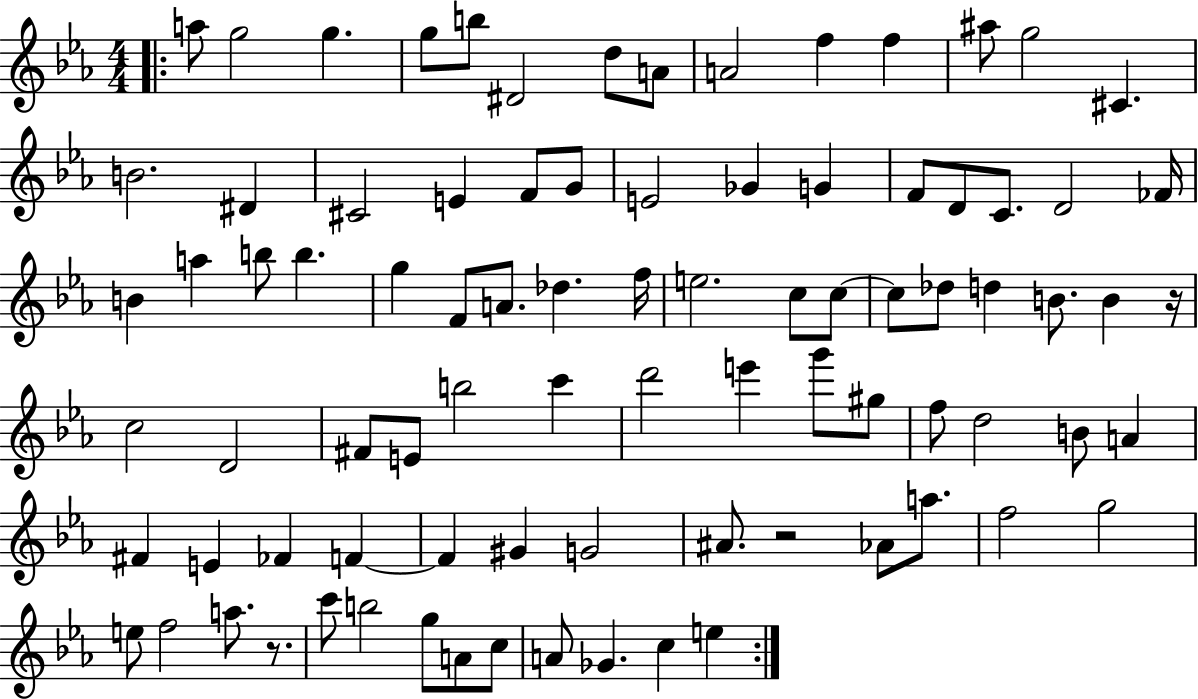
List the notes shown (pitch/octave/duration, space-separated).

A5/e G5/h G5/q. G5/e B5/e D#4/h D5/e A4/e A4/h F5/q F5/q A#5/e G5/h C#4/q. B4/h. D#4/q C#4/h E4/q F4/e G4/e E4/h Gb4/q G4/q F4/e D4/e C4/e. D4/h Fb4/s B4/q A5/q B5/e B5/q. G5/q F4/e A4/e. Db5/q. F5/s E5/h. C5/e C5/e C5/e Db5/e D5/q B4/e. B4/q R/s C5/h D4/h F#4/e E4/e B5/h C6/q D6/h E6/q G6/e G#5/e F5/e D5/h B4/e A4/q F#4/q E4/q Fb4/q F4/q F4/q G#4/q G4/h A#4/e. R/h Ab4/e A5/e. F5/h G5/h E5/e F5/h A5/e. R/e. C6/e B5/h G5/e A4/e C5/e A4/e Gb4/q. C5/q E5/q